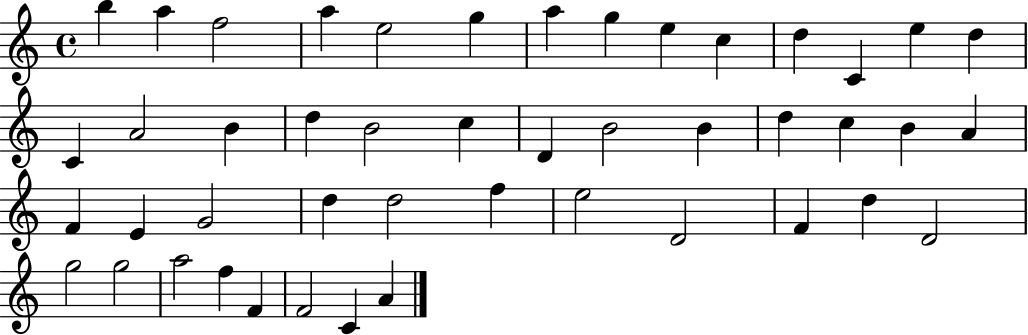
B5/q A5/q F5/h A5/q E5/h G5/q A5/q G5/q E5/q C5/q D5/q C4/q E5/q D5/q C4/q A4/h B4/q D5/q B4/h C5/q D4/q B4/h B4/q D5/q C5/q B4/q A4/q F4/q E4/q G4/h D5/q D5/h F5/q E5/h D4/h F4/q D5/q D4/h G5/h G5/h A5/h F5/q F4/q F4/h C4/q A4/q